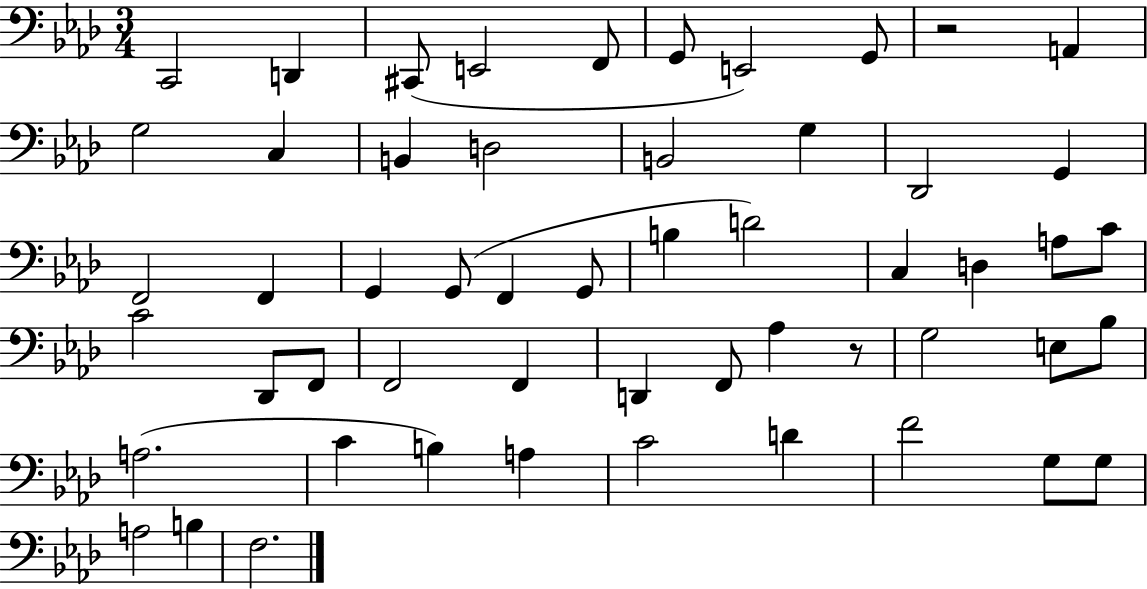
C2/h D2/q C#2/e E2/h F2/e G2/e E2/h G2/e R/h A2/q G3/h C3/q B2/q D3/h B2/h G3/q Db2/h G2/q F2/h F2/q G2/q G2/e F2/q G2/e B3/q D4/h C3/q D3/q A3/e C4/e C4/h Db2/e F2/e F2/h F2/q D2/q F2/e Ab3/q R/e G3/h E3/e Bb3/e A3/h. C4/q B3/q A3/q C4/h D4/q F4/h G3/e G3/e A3/h B3/q F3/h.